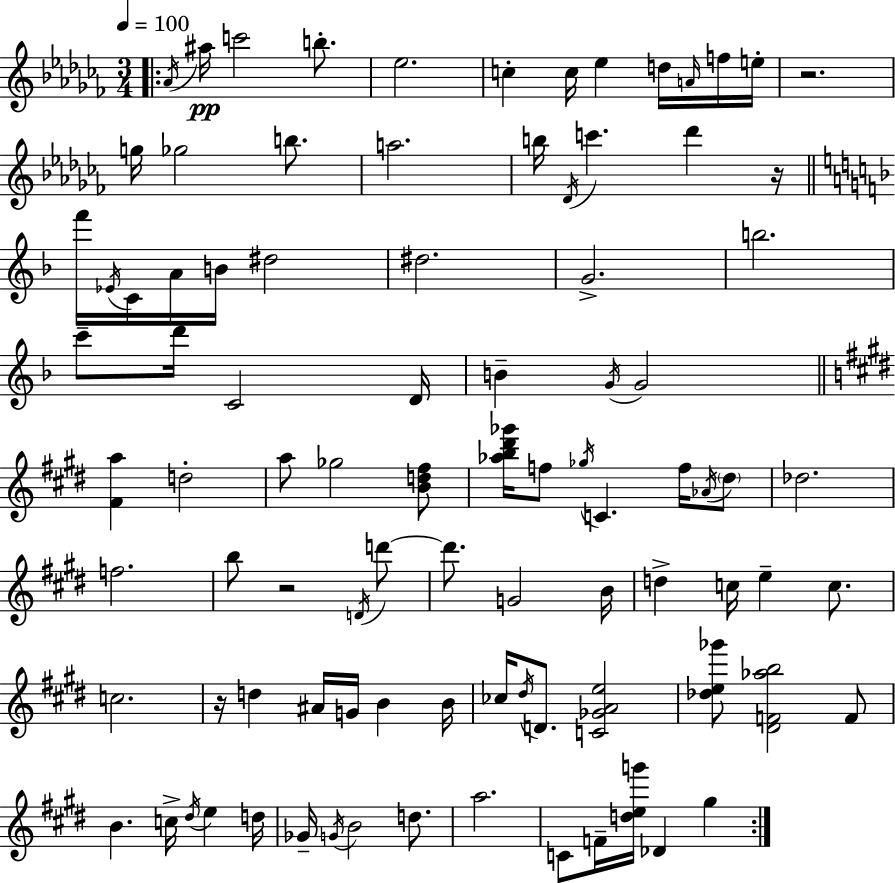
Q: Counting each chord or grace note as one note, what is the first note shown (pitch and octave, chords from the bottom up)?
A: Ab4